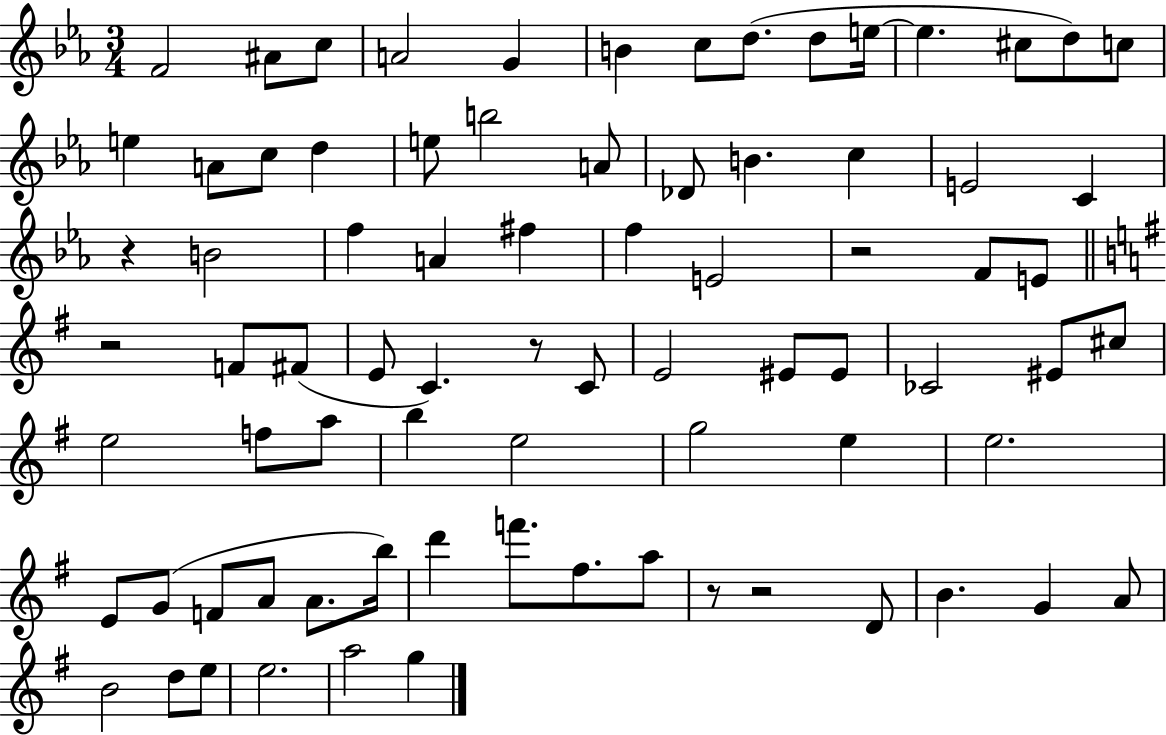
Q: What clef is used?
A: treble